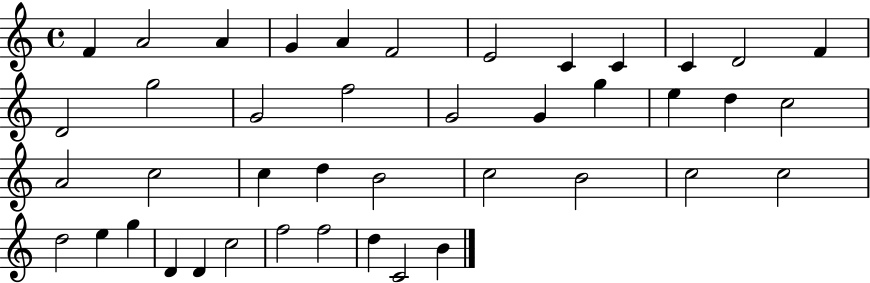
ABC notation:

X:1
T:
M:C
L:1/8
K:C
F2 A4 A2 | G2 A2 F4 | E4 C2 C2 | C2 D4 F2 |
D4 g4 | G4 f4 | G4 G2 g2 | e2 d2 c4 |
A4 c4 | c2 d2 B4 | c4 B4 | c4 c4 |
d4 e2 g2 | D2 D2 c4 | f4 f4 | d2 C4 B2 |]